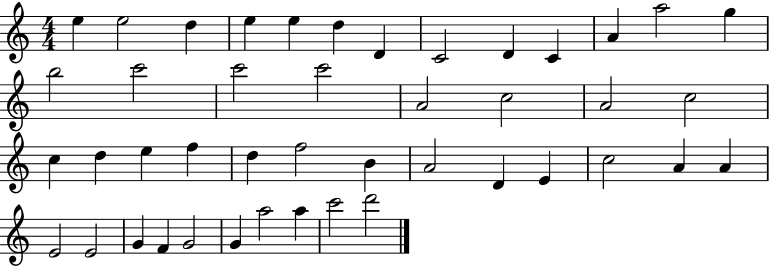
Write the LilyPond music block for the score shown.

{
  \clef treble
  \numericTimeSignature
  \time 4/4
  \key c \major
  e''4 e''2 d''4 | e''4 e''4 d''4 d'4 | c'2 d'4 c'4 | a'4 a''2 g''4 | \break b''2 c'''2 | c'''2 c'''2 | a'2 c''2 | a'2 c''2 | \break c''4 d''4 e''4 f''4 | d''4 f''2 b'4 | a'2 d'4 e'4 | c''2 a'4 a'4 | \break e'2 e'2 | g'4 f'4 g'2 | g'4 a''2 a''4 | c'''2 d'''2 | \break \bar "|."
}